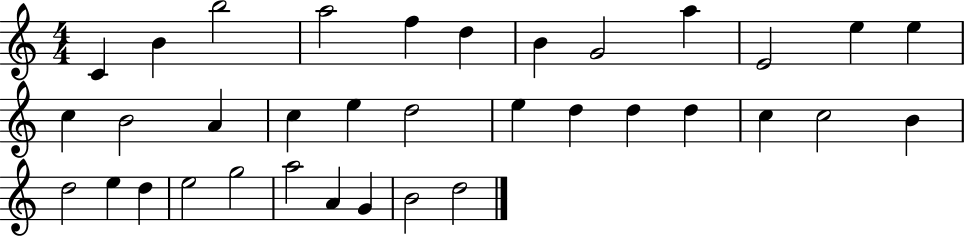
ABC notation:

X:1
T:
M:4/4
L:1/8
K:C
C2 B2 b4 | a4 f2 d2 | B2 G4 a2 | E4 e2 e2 |
c2 B4 A2 | c2 e2 d4 | e2 d2 d2 d2 | c2 c4 B2 |
d4 e2 d2 | e4 g4 | a4 A2 G2 | B4 d4 |]